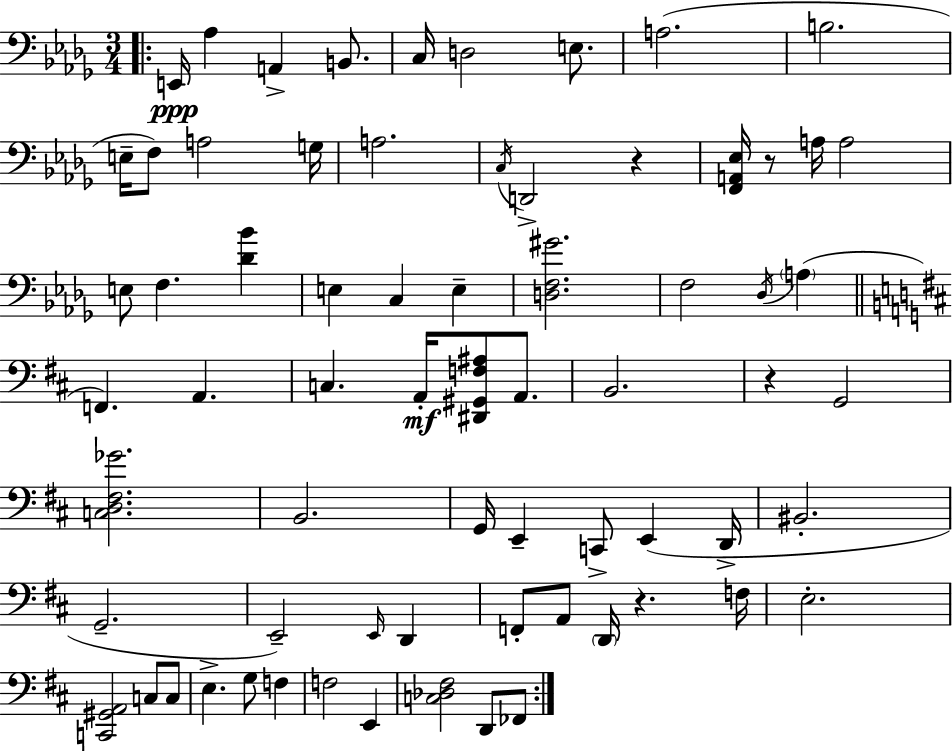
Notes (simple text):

E2/s Ab3/q A2/q B2/e. C3/s D3/h E3/e. A3/h. B3/h. E3/s F3/e A3/h G3/s A3/h. {C3/s} D2/h R/q [F2,A2,Eb3]/s R/e A3/s A3/h E3/e F3/q. [Db4,Bb4]/q E3/q C3/q E3/q [D3,F3,G#4]/h. F3/h {Db3/s} A3/q F2/q. A2/q. C3/q. A2/s [D#2,G#2,F3,A#3]/e A2/e. B2/h. R/q G2/h [C3,D3,F#3,Gb4]/h. B2/h. G2/s E2/q C2/e E2/q D2/s B#2/h. G2/h. E2/h {E2/s} D2/q F2/e A2/e D2/s R/q. F3/s E3/h. [C2,G#2,A2]/h C3/e C3/e E3/q. G3/e F3/q F3/h E2/q [C3,Db3,F#3]/h D2/e Fb2/e